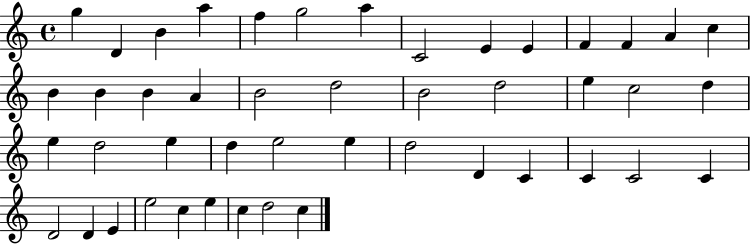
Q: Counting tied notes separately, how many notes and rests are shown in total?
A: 46